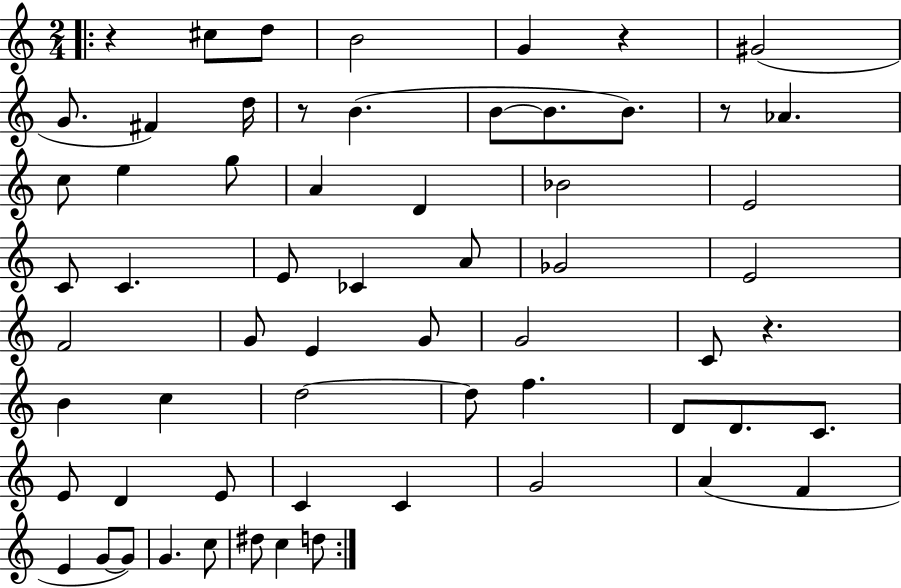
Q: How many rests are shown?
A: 5